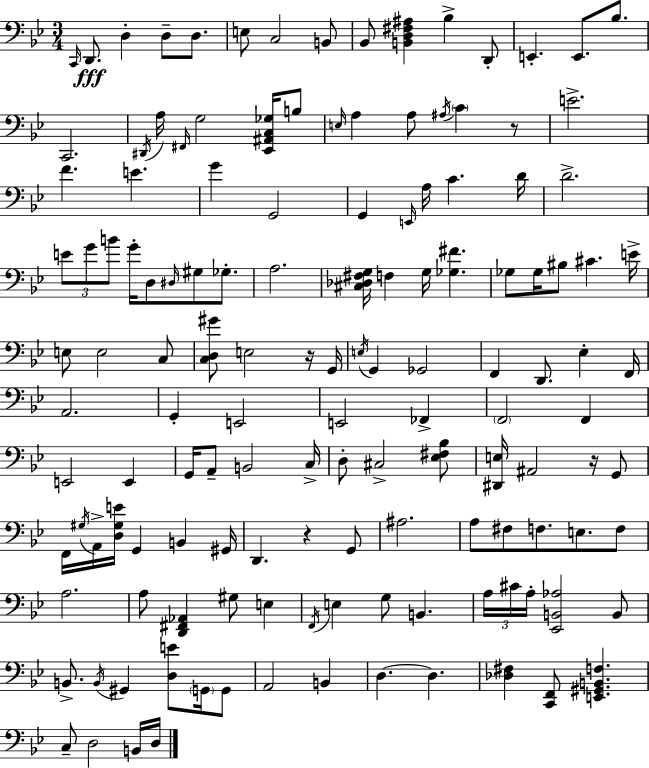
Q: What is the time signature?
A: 3/4